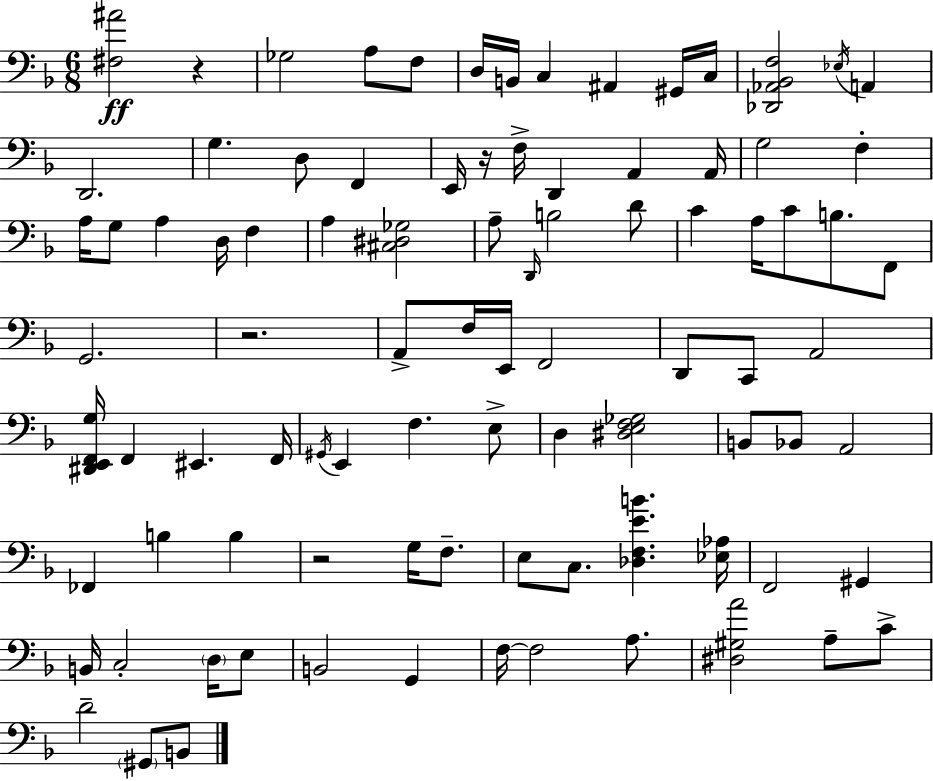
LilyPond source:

{
  \clef bass
  \numericTimeSignature
  \time 6/8
  \key d \minor
  <fis ais'>2\ff r4 | ges2 a8 f8 | d16 b,16 c4 ais,4 gis,16 c16 | <des, aes, bes, f>2 \acciaccatura { ees16 } a,4 | \break d,2. | g4. d8 f,4 | e,16 r16 f16-> d,4 a,4 a,16 | g2 f4-. | \break a16 g8 a4 d16 f4 | a4 <cis dis ges>2 | a8-- \grace { d,16 } b2 d'8 | c'4 a16 c'8 b8. f,8 | \break g,2. | r2. | a,8-> f16 e,16 f,2 | d,8 c,8 a,2 | \break <dis, e, f, g>16 f,4 eis,4. f,16 | \acciaccatura { gis,16 } e,4 f4. e8-> | d4 <dis e f ges>2 | b,8 bes,8 a,2 | \break fes,4 b4 b4 | r2 g16 f8.-- | e8 c8. <des f e' b'>4. <ees aes>16 | f,2 gis,4 | \break b,16 c2-. \parenthesize d16 e8 | b,2 g,4 | f16~ f2 a8. | <dis gis a'>2 a8-- c'8-> | \break d'2-- \parenthesize gis,8 b,8 | \bar "|."
}